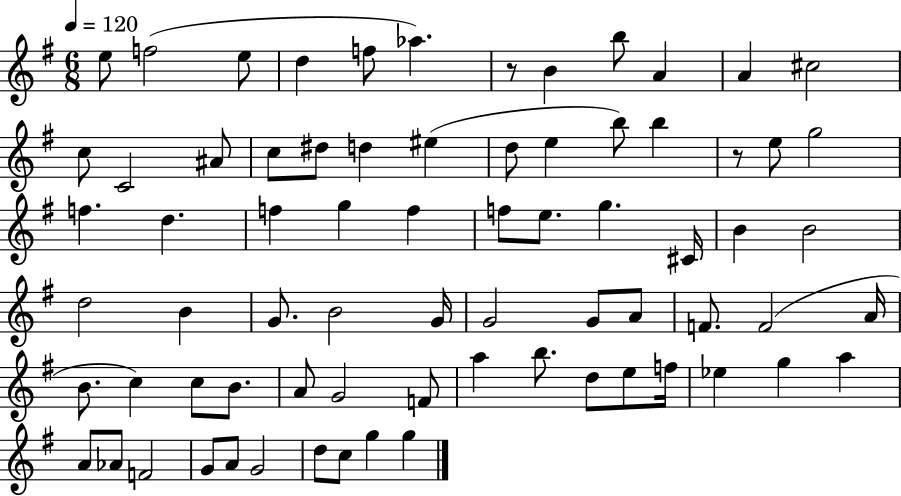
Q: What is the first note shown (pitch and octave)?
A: E5